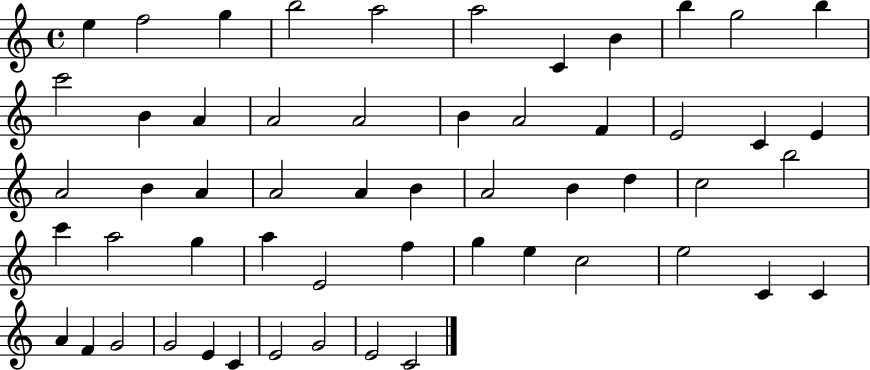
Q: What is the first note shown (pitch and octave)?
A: E5